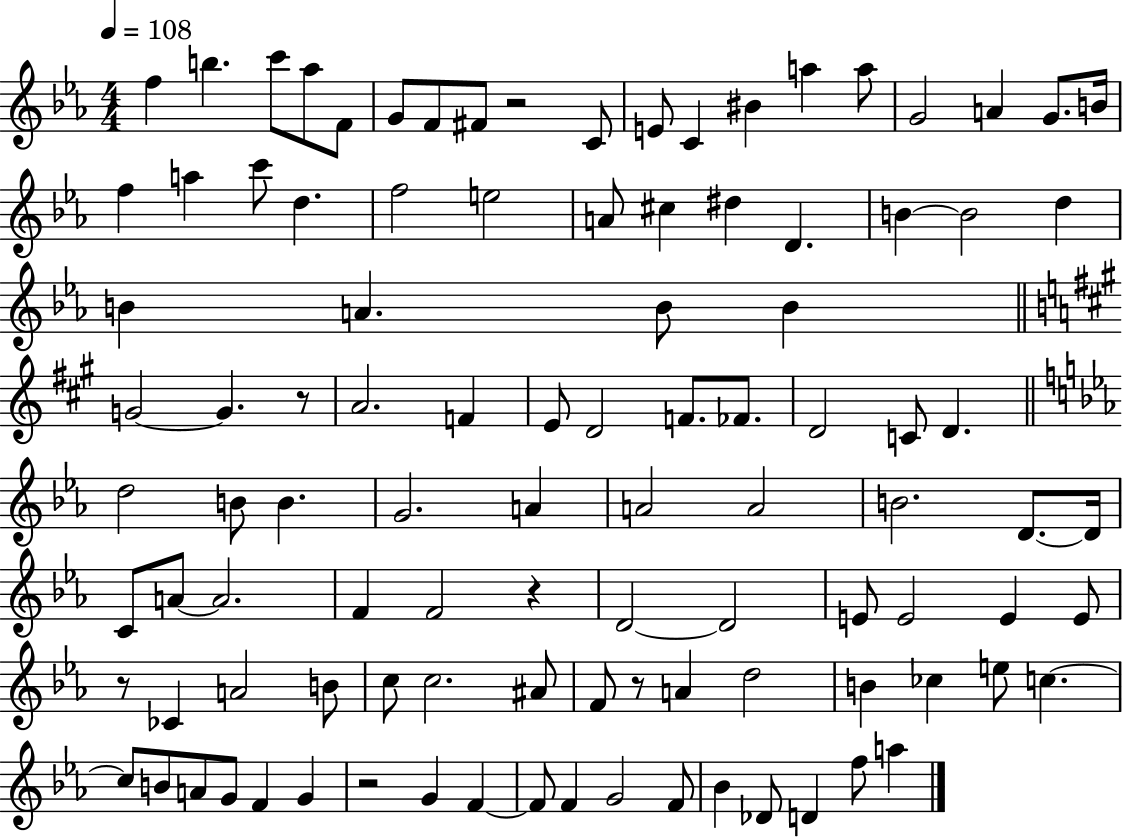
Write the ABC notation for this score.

X:1
T:
M:4/4
L:1/8
Q:1/4=108
K:Eb
f2 =b3 c' a F | G F ^F z4 C | =E C2 ^B2 =a2 =a | G4 =A2 G3/2 =B/2 |
f2 =a2 c' d3 | f4 =e4 | =A ^c2 ^d2 =D3 | =B2- =B4 d2 |
=B2 =A3 =B =B2 ||
K:A
=G4- =G3 z | A6 =F2 | E D4 =F3/2 _F3/2 | D4 =C D3 ||
K:Eb
d4 =B =B3 | G6 =A2 | =A4 =A4 | =B6 D3/2- D/2 |
C =A- =A6 | F2 F4 z2 | D4- D4 | =E =E4 =E2 =E |
z _C2 =A4 =B | c c6 ^A | F z =A2 d4 | =B2 _c2 =e =c3- |
c =B =A G F2 G2 | z4 G2 F2- | F F2 G4 F | B2 _D =D2 f =a2 |]